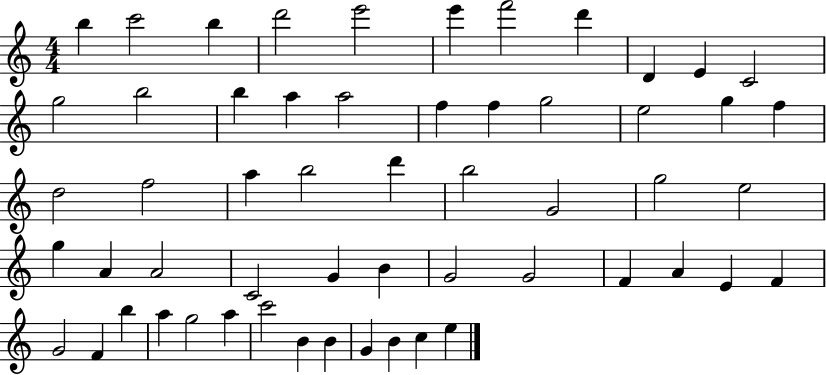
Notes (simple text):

B5/q C6/h B5/q D6/h E6/h E6/q F6/h D6/q D4/q E4/q C4/h G5/h B5/h B5/q A5/q A5/h F5/q F5/q G5/h E5/h G5/q F5/q D5/h F5/h A5/q B5/h D6/q B5/h G4/h G5/h E5/h G5/q A4/q A4/h C4/h G4/q B4/q G4/h G4/h F4/q A4/q E4/q F4/q G4/h F4/q B5/q A5/q G5/h A5/q C6/h B4/q B4/q G4/q B4/q C5/q E5/q